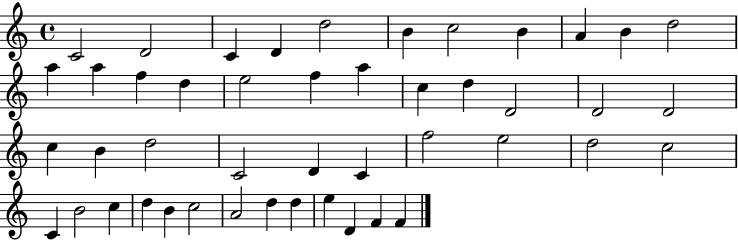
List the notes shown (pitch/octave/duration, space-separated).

C4/h D4/h C4/q D4/q D5/h B4/q C5/h B4/q A4/q B4/q D5/h A5/q A5/q F5/q D5/q E5/h F5/q A5/q C5/q D5/q D4/h D4/h D4/h C5/q B4/q D5/h C4/h D4/q C4/q F5/h E5/h D5/h C5/h C4/q B4/h C5/q D5/q B4/q C5/h A4/h D5/q D5/q E5/q D4/q F4/q F4/q